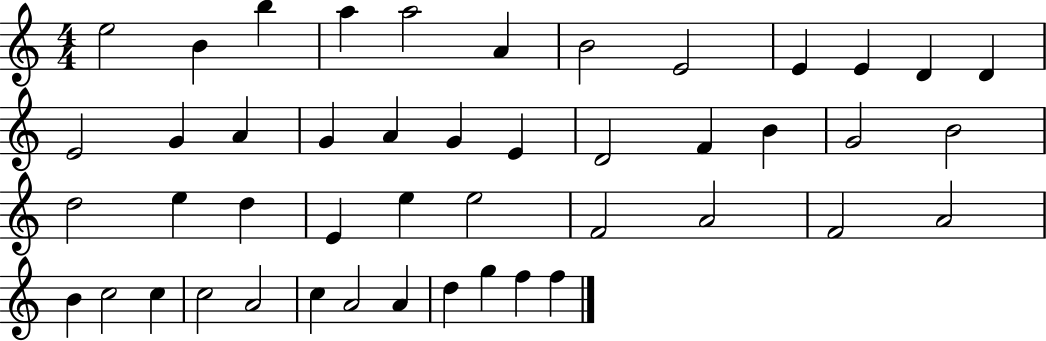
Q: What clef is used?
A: treble